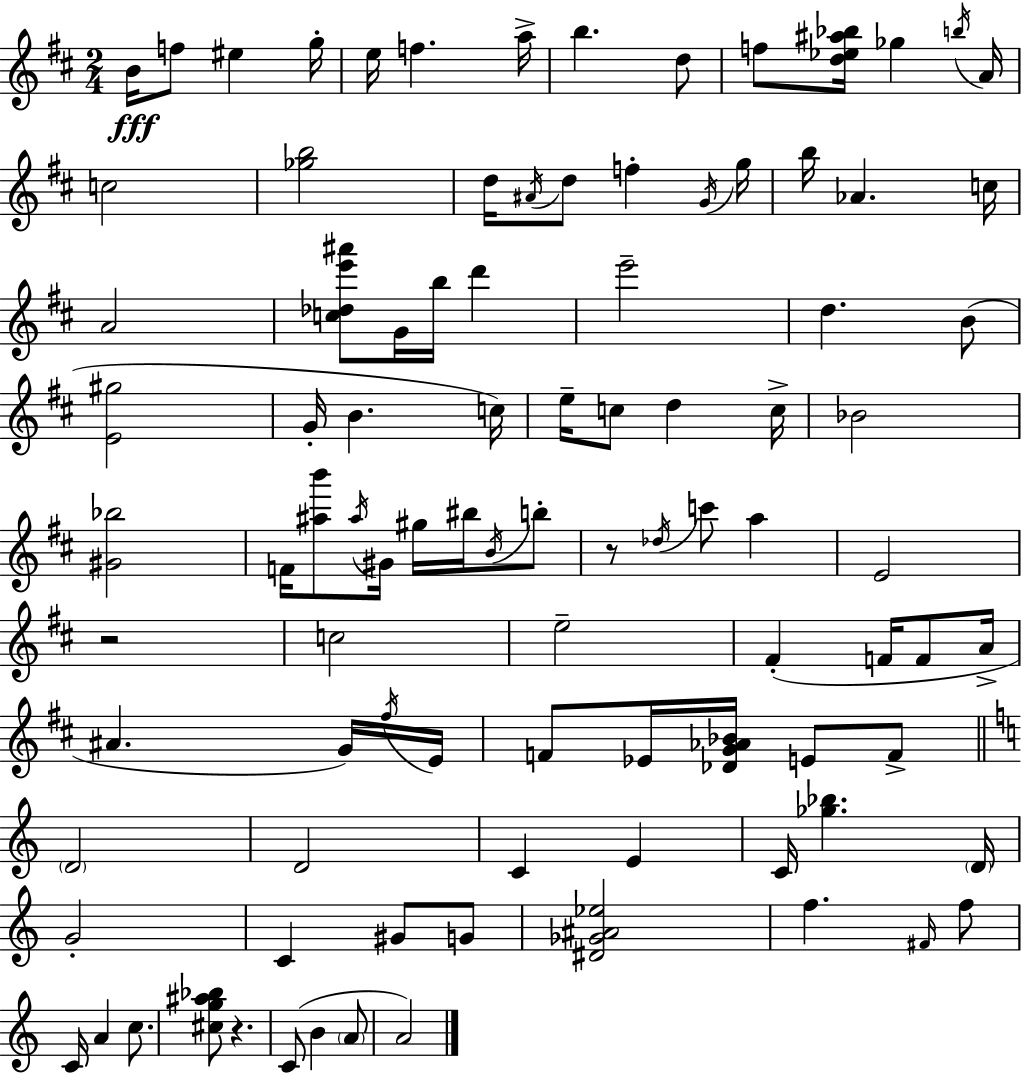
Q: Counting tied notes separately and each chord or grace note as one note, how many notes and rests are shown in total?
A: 96